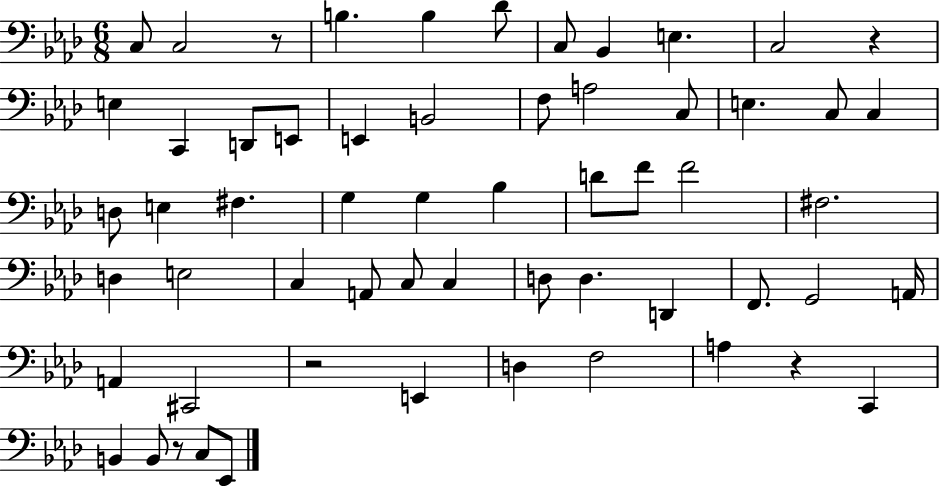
X:1
T:
M:6/8
L:1/8
K:Ab clef=bass
C, C,4 z | =B,3 =B,2 D | C, B,,2 =E,3 | C,4 z2 |
=E,2 C,,2 =D,, =E,, | =E,,2 =B,,4 | F, =A,4 C, | =E,3 C, C,2 |
=D, =E,2 ^F,3 | G,2 G,2 B,2 | =D F F4 | ^F,6 |
=D,2 =E,4 | C,2 =A,, C, C,2 | =D, =D,3 =D,,2 | F,,3/2 G,,4 =A,,/2 |
=A,,2 ^C,,4 | z4 =E,,2 | =D,2 F,4 | =A,2 z2 C,,2 |
=B,,2 =B,, z C, E,, |]